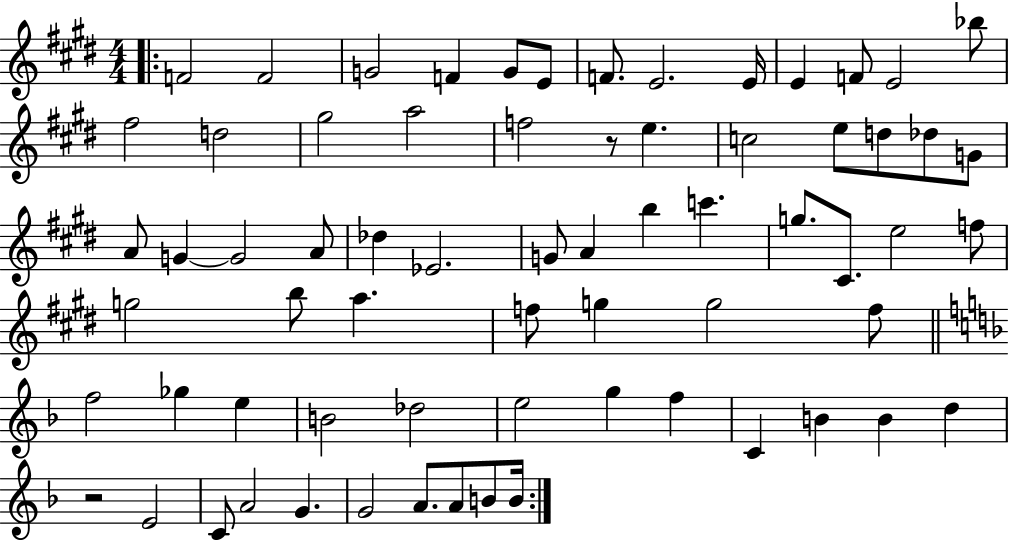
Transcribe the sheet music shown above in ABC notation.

X:1
T:
M:4/4
L:1/8
K:E
|: =F4 =F4 | =G4 =F2 =G E | =F3/2 E6 E/2 | E2 =F E4 _b |
f4 =d4 | g4 a4 | =f4 z e3 | =c4 e =d _d =G |
A =G2- =G4 A | _d2 _E6 | =G A2 b2 =c'3 | =g3/2 C3/2 e4 =f |
=g4 b a3 | =f =g2 =g4 =f ||
K:F
f4 _g2 e2 | =B4 _d4 | e4 g2 f2 | C2 =B2 =B2 d2 |
z4 E4 | C A4 G3 | G4 A3/2 A =B =B/2 :|